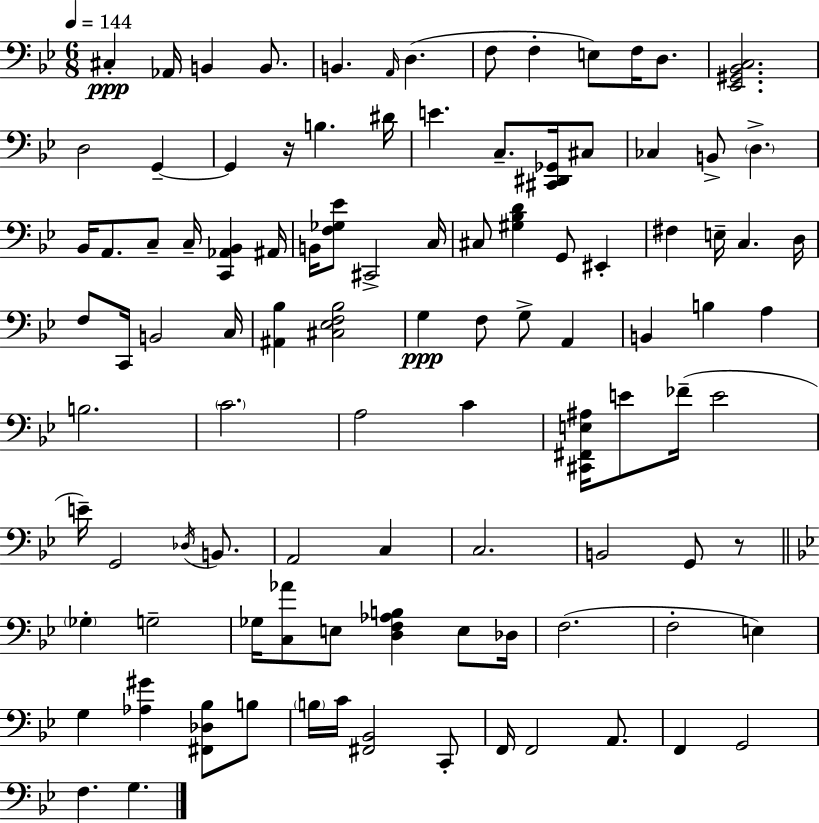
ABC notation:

X:1
T:
M:6/8
L:1/8
Q:1/4=144
K:Gm clef=bass
!ppp!.^C,2 _A,,/2 =B,,2 =B,,3/2 | =B,,3 {A,,/2} (D,3 | F, .F,2 =E,) F,/2 D,3/2 | [E,,^G,,B,,C,]6 |
D,4 !tenuto!G,,2- | G,,2 z/2 =B,3 ^D/2 | =E3 !tenuto!C,3/2 [^C,,^D,,_G,,]/2 ^C, | _C,2 !accent!=B,, !accent!D,3 |
B,,/2 A,,3/2 !tenuto!C, !tenuto!C,/2 [C,,_A,,B,,]2 ^A,,/2 | =B,,/2 [F,_G,E] !accent!^C,,4 =C,/2 | ^C, [^G,B,D]2 =G,, .^E,,2 | ^F,2 !tenuto!=E,/2 C,3 D,/2 |
F, C,,/2 =B,,4 C,/2 | [^A,,B,]2 [^C,E,F,B,]4 | !ppp!G,2 F, !accent!G, A,,2 | =B,,2 =B,2 A,2 |
=B,6 | C6 | A,4 C2 | [^C,,^F,,=E,^A,]/2 =E (!tenuto!_F/2 =E4 |
!tenuto!=E/2) G,,4 {/_D,/2} =B,,3/2 | A,,4 C,2 | C,6 | =B,,4 G,, z ||
K:Bb clef=bass
._G,2 !tenuto!=G,4 | _G,/2 [C,_A] =E, [D,F,_A,=B,]2 =E, _D,/2 | (F,6 | .F,4 =E,2) |
G,2 [_A,^G]2 [^F,,_D,B,] =B, | =B,/2 C/2 [^F,,_B,,]4 .C,, | F,,/2 F,,4 A,,3/2 | F,,2 G,,4 |
F,3 G,3 |]